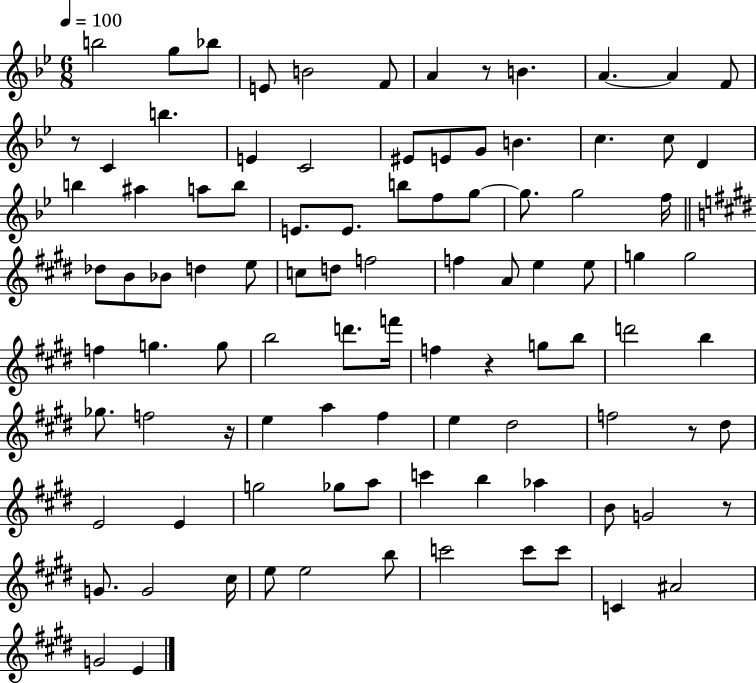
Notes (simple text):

B5/h G5/e Bb5/e E4/e B4/h F4/e A4/q R/e B4/q. A4/q. A4/q F4/e R/e C4/q B5/q. E4/q C4/h E#4/e E4/e G4/e B4/q. C5/q. C5/e D4/q B5/q A#5/q A5/e B5/e E4/e. E4/e. B5/e F5/e G5/e G5/e. G5/h F5/s Db5/e B4/e Bb4/e D5/q E5/e C5/e D5/e F5/h F5/q A4/e E5/q E5/e G5/q G5/h F5/q G5/q. G5/e B5/h D6/e. F6/s F5/q R/q G5/e B5/e D6/h B5/q Gb5/e. F5/h R/s E5/q A5/q F#5/q E5/q D#5/h F5/h R/e D#5/e E4/h E4/q G5/h Gb5/e A5/e C6/q B5/q Ab5/q B4/e G4/h R/e G4/e. G4/h C#5/s E5/e E5/h B5/e C6/h C6/e C6/e C4/q A#4/h G4/h E4/q